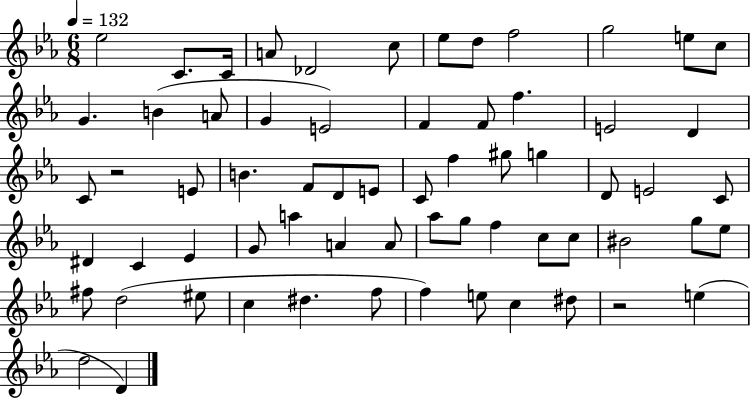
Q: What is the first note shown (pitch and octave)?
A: Eb5